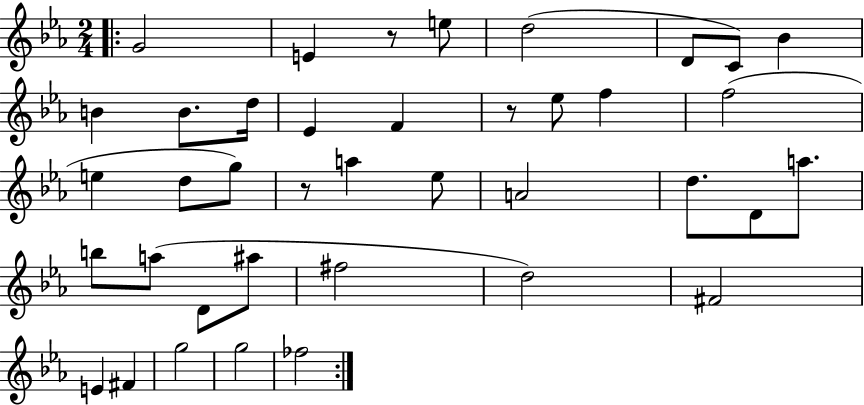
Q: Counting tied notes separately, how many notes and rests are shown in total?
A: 39